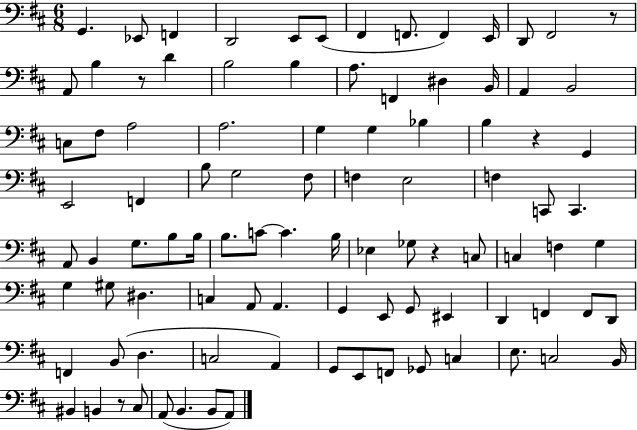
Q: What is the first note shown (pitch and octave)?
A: G2